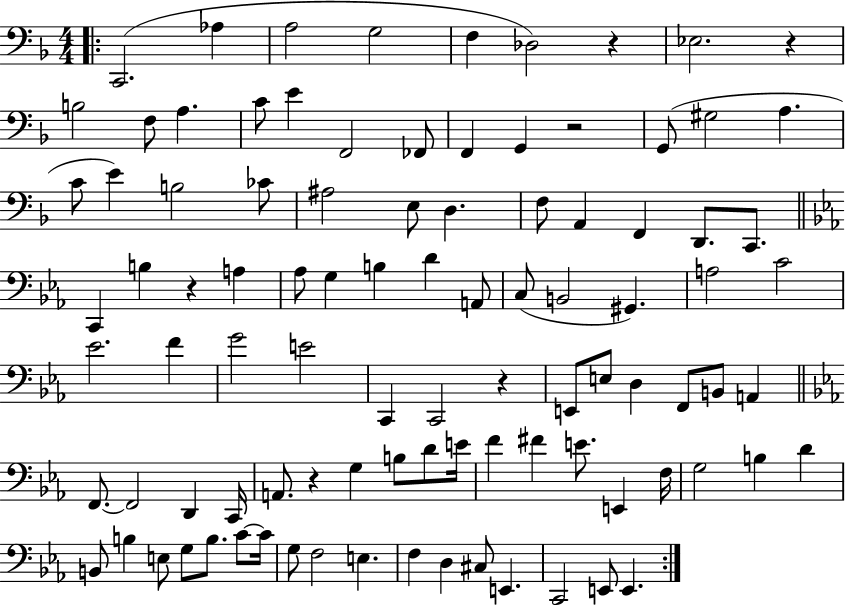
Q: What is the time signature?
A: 4/4